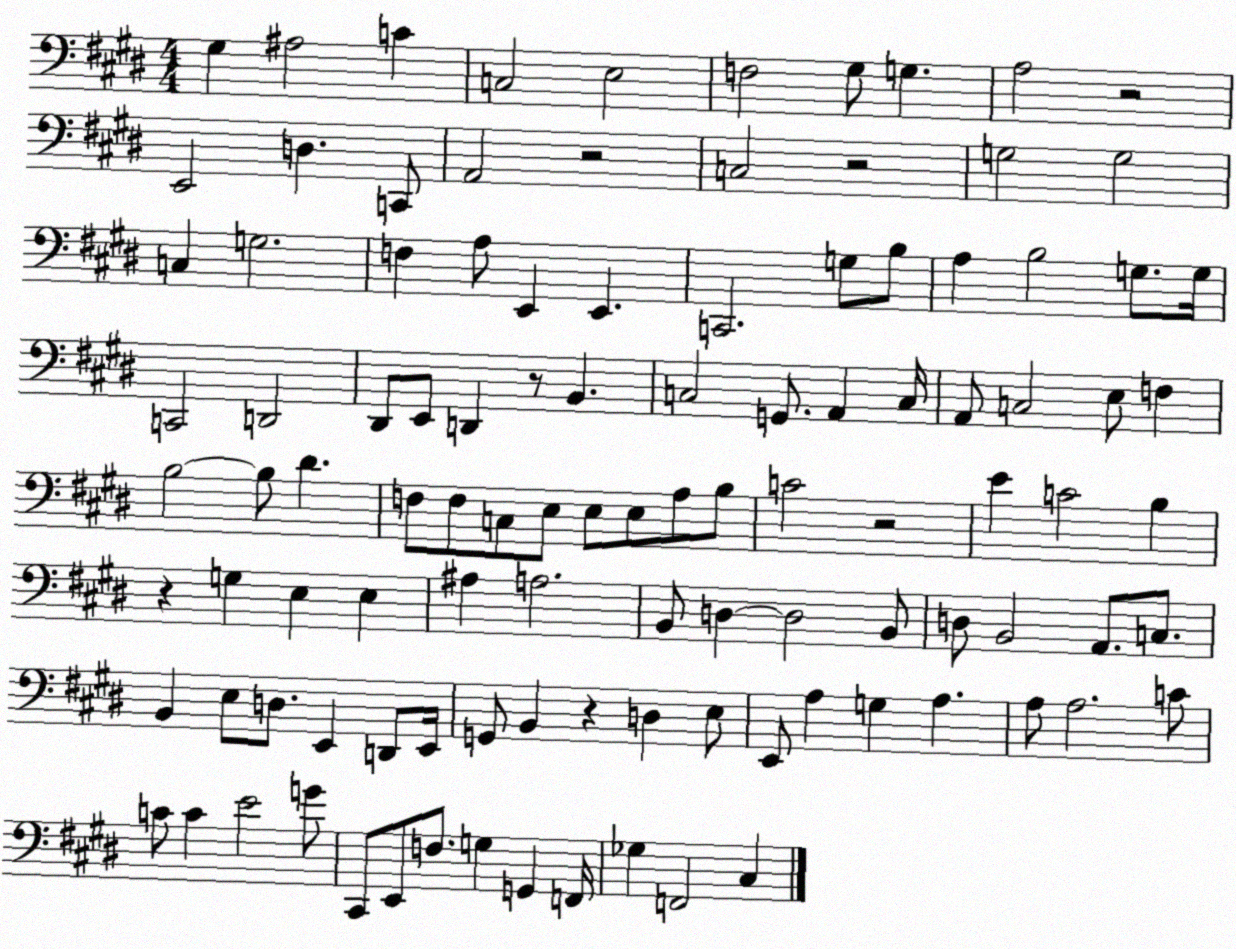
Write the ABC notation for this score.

X:1
T:
M:4/4
L:1/8
K:E clef=bass
G,2 ^A,4 =C2 | =C,4 E,4 | =F,4 G, =G,3 | A,4 z4 |
E,,4 =D,3 =C,, | A,,4 z4 | =C,4 z4 | =G,4 =G,4 |
=C,2 =G,6 | =F,2 A, E,,2 E,,3 | =C,,6 =G, B, | A,2 B,4 =G,3/2 =G,/2 |
=C,,4 =D,,4 | D,, E,, =D,,2 z B,,3 | =C,4 =G,,3/2 A,,2 =C,/2 | A,, =C,4 E, =F,2 |
B,4- B, D3 | =F, =F, =C, E, E, E, A, B, | =C4 z4 | E2 =C4 B,2 |
z2 =G,2 E,2 E,2 | ^A,2 =A,6 | B,, =D,2- =D,4 B,, | =D, B,,4 A,,3/2 =C,3/2 |
B,,2 E, =D,3/2 E,,2 =D,, E,,/2 | =G,, B,,2 z2 =D,2 E, | E,, A,2 =G,2 A,3 | A, A,6 =C |
=C =C2 E4 =G | C,, E,, =F,3/2 =G,2 =G,,2 =F,,/2 | _G,2 =F,,4 C,2 |]